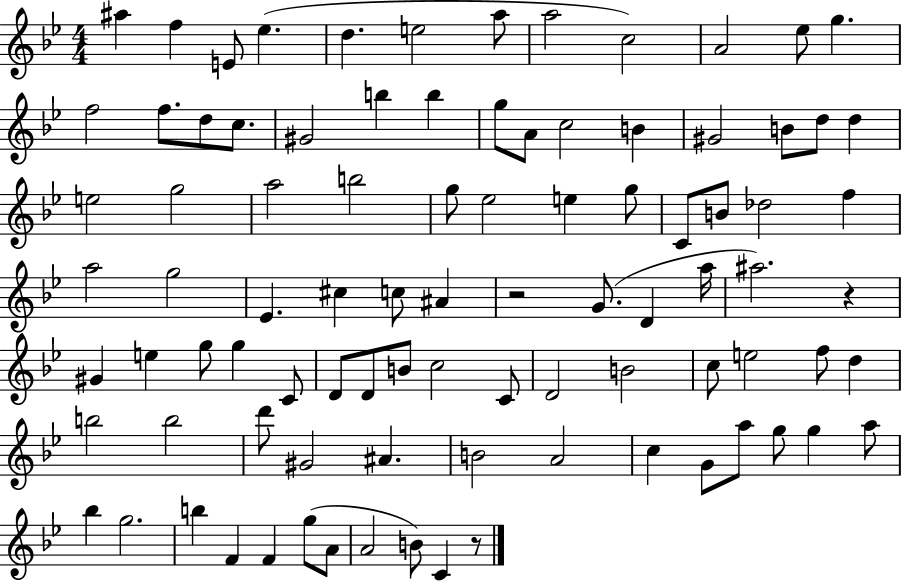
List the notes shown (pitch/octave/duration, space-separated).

A#5/q F5/q E4/e Eb5/q. D5/q. E5/h A5/e A5/h C5/h A4/h Eb5/e G5/q. F5/h F5/e. D5/e C5/e. G#4/h B5/q B5/q G5/e A4/e C5/h B4/q G#4/h B4/e D5/e D5/q E5/h G5/h A5/h B5/h G5/e Eb5/h E5/q G5/e C4/e B4/e Db5/h F5/q A5/h G5/h Eb4/q. C#5/q C5/e A#4/q R/h G4/e. D4/q A5/s A#5/h. R/q G#4/q E5/q G5/e G5/q C4/e D4/e D4/e B4/e C5/h C4/e D4/h B4/h C5/e E5/h F5/e D5/q B5/h B5/h D6/e G#4/h A#4/q. B4/h A4/h C5/q G4/e A5/e G5/e G5/q A5/e Bb5/q G5/h. B5/q F4/q F4/q G5/e A4/e A4/h B4/e C4/q R/e